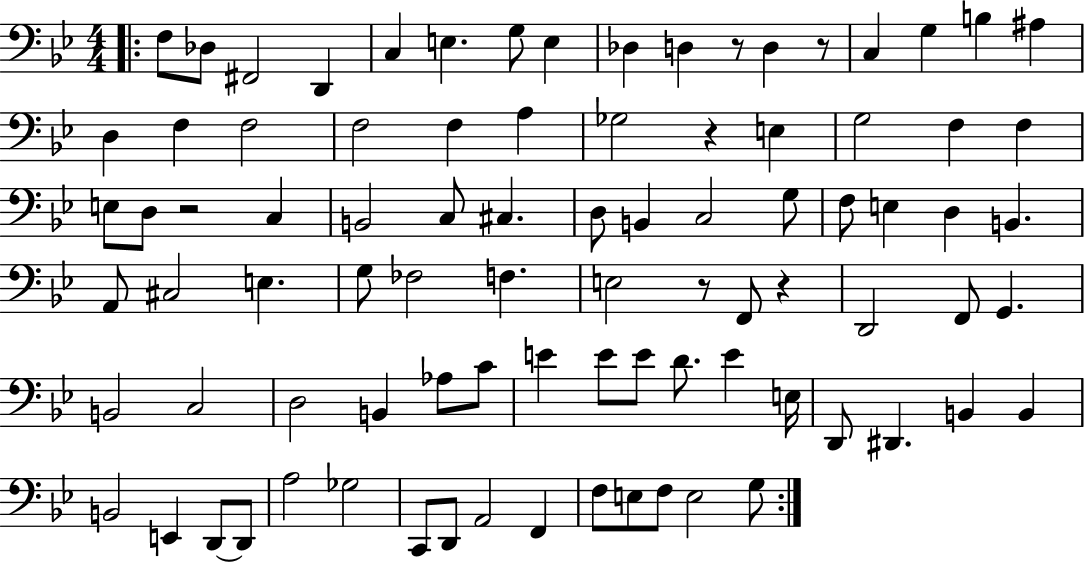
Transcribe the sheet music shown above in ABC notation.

X:1
T:
M:4/4
L:1/8
K:Bb clef=bass
|: F, _D, ^F,,4 =D,,2 | C,2 =E,3 G, =E,2 | _D,2 =D,2 z =D,2 z | C,2 G,2 =B,2 ^A,2 |
D,2 F,2 F,4 | F,4 F,2 A,2 | _G,4 z2 =E,2 | G,4 F,2 F,2 |
=E, D, z4 C,2 | =B,,4 C, ^C,3 | D, =B,,2 C,4 G, | F, =E,2 D,2 =B,,3 |
A,, ^C,4 =E,3 | G, _F,4 =F,3 | =E,4 z F,, z2 | D,,4 F,, G,,3 |
=B,,4 C,4 | D,4 =B,,2 _A, C | =E2 =E =E D3/2 =E2 =E,/2 | D,, ^D,,3 =B,,2 =B,,2 |
=B,,4 =E,,2 D,,- D,, | A,4 _G,4 | C,, D,, A,,4 F,,2 | F, =E, F, =E,4 G, :|